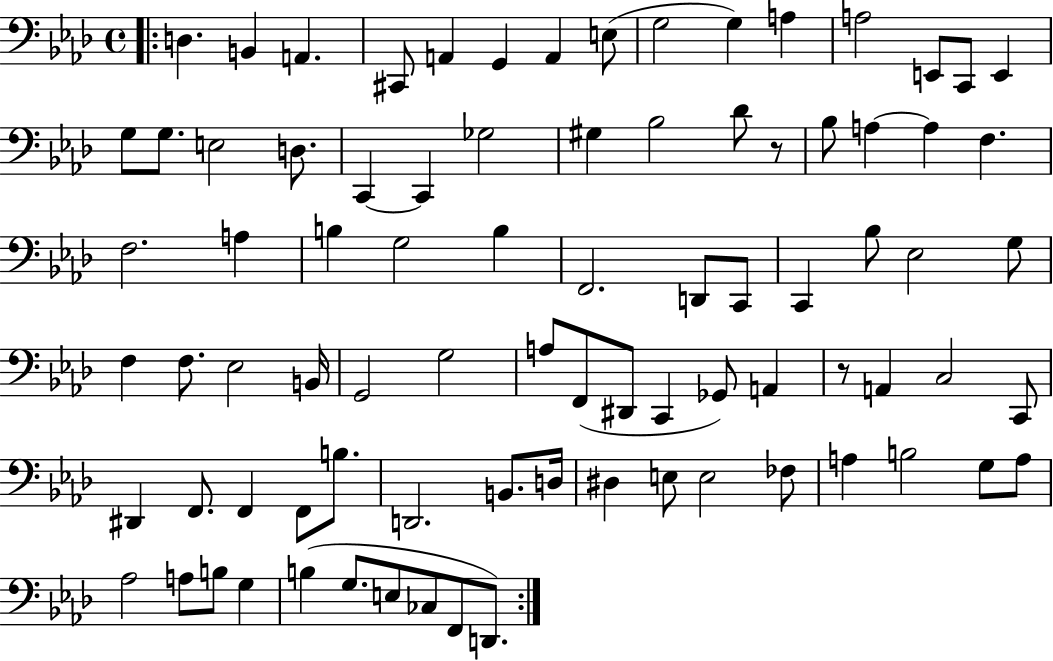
X:1
T:
M:C
L:1/8
K:Ab clef=bass
|: =D,3 =B,,2 =A,,3 | ^C,, =A,,2 G,,2 =A,,2 (=E, | G,4 G,2) =A,2 | =A,4 =E,, C,, =E,,2 |
G, G,3/2 =E,4 =D,3/2 | C,,2- C,,2 _G,4 | ^G,2 B,4 D z | B, =A,2- =A,2 F,3 |
F,6 =A,2 | =B,2 G,4 =B,2 | F,,6 =D,, C,, | C,,2 B, E,4 G, |
F,2 F,3/2 E,4 =B,,/2 | G,,4 G,4 | =A, (F,, ^D,, C,,2 _G,,) =A,,2 | z =A,,2 C,4 C,, |
^D,,2 F,,3/2 F,,2 F,, =B,3/2 | =D,,6 =B,,3/2 =D,/2 | ^D,2 =E, =E,4 _F, | =A,2 =B,4 G, =A, |
A,4 =A, =B, G,2 | (=B,2 G,3/2 =E, _C, F,, =D,,3/2) :|